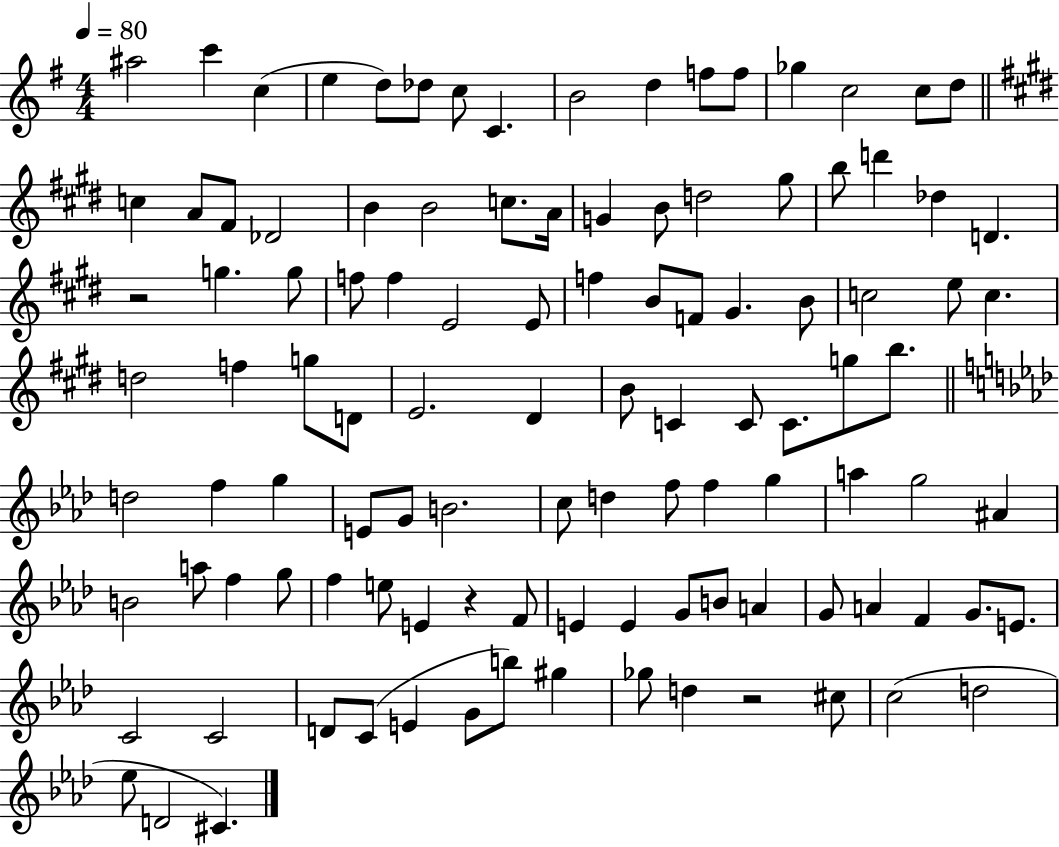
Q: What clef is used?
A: treble